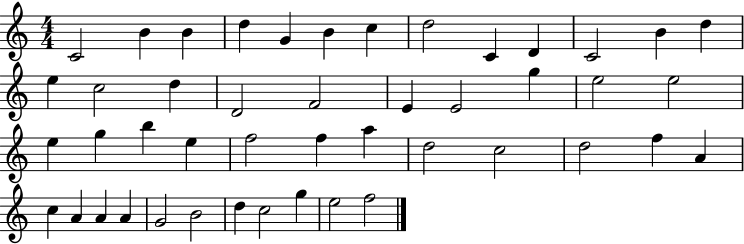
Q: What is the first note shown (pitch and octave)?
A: C4